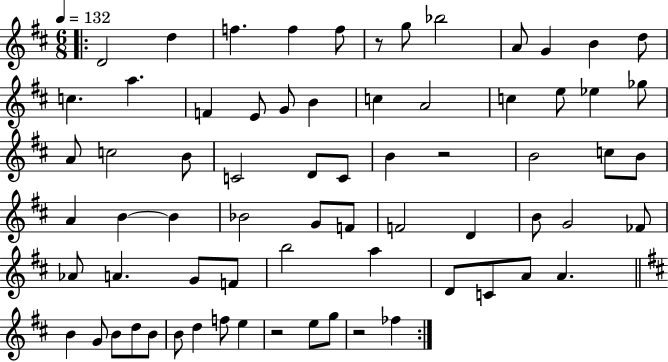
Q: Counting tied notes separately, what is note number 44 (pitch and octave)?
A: Fb4